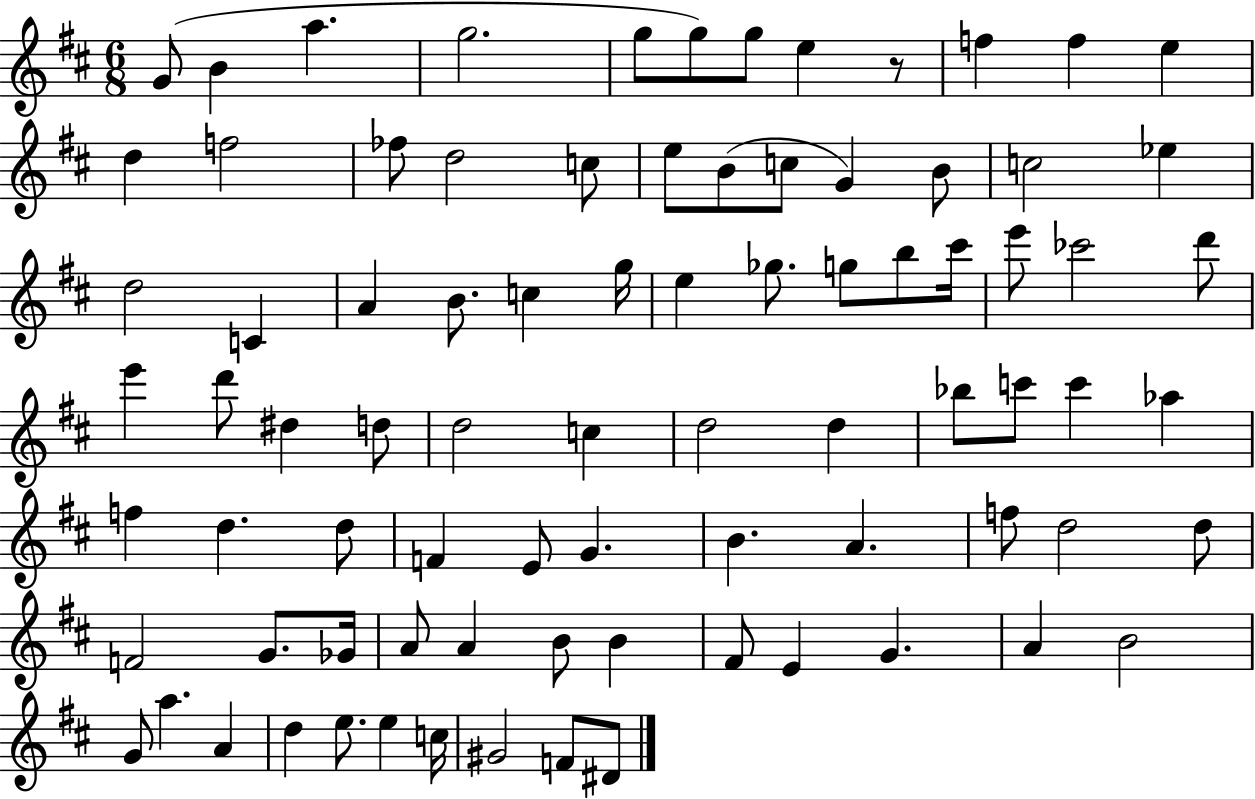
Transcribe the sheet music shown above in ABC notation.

X:1
T:
M:6/8
L:1/8
K:D
(G B2 a3 | g6 | g g) g e2 z | =f2 =f2 e2 |
d2 =f4 | _f d4 =c | e (B =c G2) B | =c4 _e2 |
d4 =C2 | A2 B3/2 =c2 g/2 | e2 _g3/2 =g b c'/2 | e' _c'4 d' |
e'2 d' ^d2 =d | d4 =c2 | d4 d2 | _b =c' =c'2 _a2 |
=f2 d3 d | =F2 E G3 | B3 A3 | =f d4 d |
=F4 G3/2 _G/2 | A A2 B B2 | F E2 G3 | A2 B4 |
G a3 A2 | d2 e3/2 e2 =c/2 | ^G4 =F ^D |]